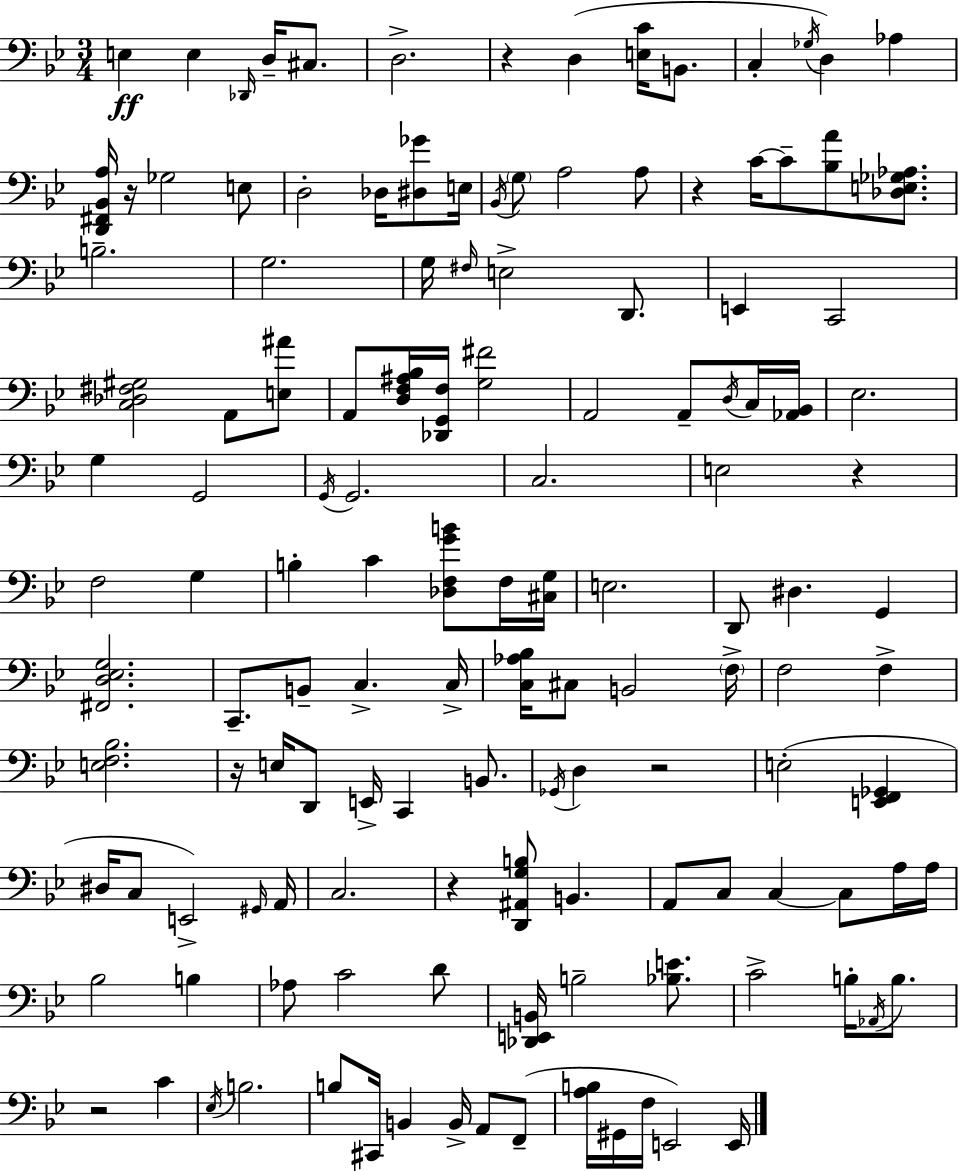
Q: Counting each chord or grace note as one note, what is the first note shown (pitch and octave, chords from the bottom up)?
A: E3